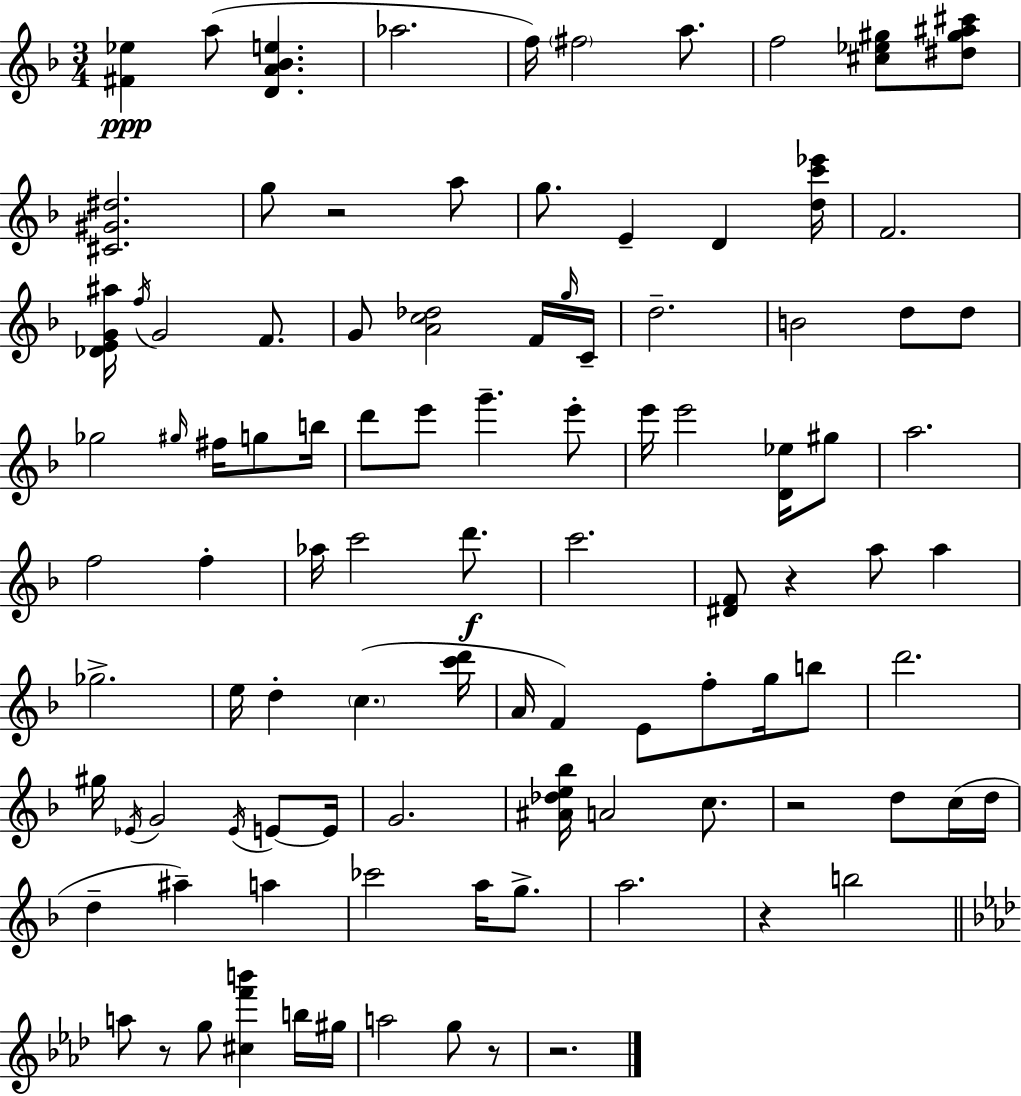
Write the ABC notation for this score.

X:1
T:
M:3/4
L:1/8
K:F
!ppp![^F_e]2 (a [DAB=e]3 | _a6 | f/2) ^f4 a3/2 | f4 [^c_e^g] [^d^g^a^c'] |
[^C^G^d]6 | g z4 a | g3/2 !tenuto!E2 D2 [dc'_e']/2 | F6 |
[_DEG^a]/2 {/f/2} G4 F3/2 | G [Ac_d]4 F/2 {g/2} !tenuto!C/2 | !tenuto!d6 | =B4 d d |
_g4 {^g/2} ^f/2 =g =b/2 | d' e' !tenuto!g'3 .e' | e'/2 e'4 [D_e]/2 ^g | a6 |
f4 .f2 | _a/2 c'4 !f!d'3/2 | c'6 | [^DF] z2 a a2 |
!accent!_g6 | e/2 .d2 (c3 [c'd']/2 | A/2 F2) E .f g/2 =b | d'6 |
^g/2 {/_E/2} =G4 {/_E/2} =E- =E/2 | G6 | [^A_deb]/2 =A4 c3/2 | z4 d (c/2 d/2 |
!tenuto!d2 !tenuto!^a2) =a2 | _c'4 a/2 !accent!g3/2 | a6 | z2 =b4 ||
K:Fm
=a z g [^cf'=b']2 =b/2 ^g/2 | =a4 g z | z6 |]